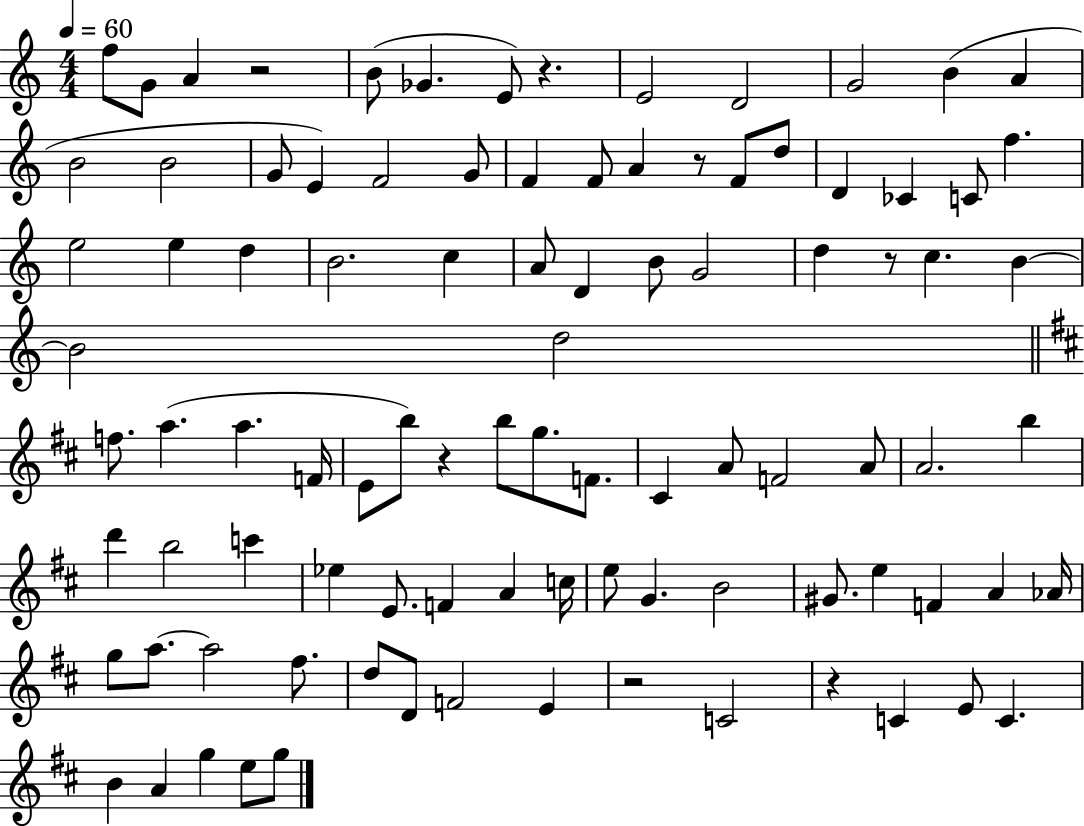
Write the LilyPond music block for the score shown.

{
  \clef treble
  \numericTimeSignature
  \time 4/4
  \key c \major
  \tempo 4 = 60
  f''8 g'8 a'4 r2 | b'8( ges'4. e'8) r4. | e'2 d'2 | g'2 b'4( a'4 | \break b'2 b'2 | g'8 e'4) f'2 g'8 | f'4 f'8 a'4 r8 f'8 d''8 | d'4 ces'4 c'8 f''4. | \break e''2 e''4 d''4 | b'2. c''4 | a'8 d'4 b'8 g'2 | d''4 r8 c''4. b'4~ | \break b'2 d''2 | \bar "||" \break \key b \minor f''8. a''4.( a''4. f'16 | e'8 b''8) r4 b''8 g''8. f'8. | cis'4 a'8 f'2 a'8 | a'2. b''4 | \break d'''4 b''2 c'''4 | ees''4 e'8. f'4 a'4 c''16 | e''8 g'4. b'2 | gis'8. e''4 f'4 a'4 aes'16 | \break g''8 a''8.~ a''2 fis''8. | d''8 d'8 f'2 e'4 | r2 c'2 | r4 c'4 e'8 c'4. | \break b'4 a'4 g''4 e''8 g''8 | \bar "|."
}